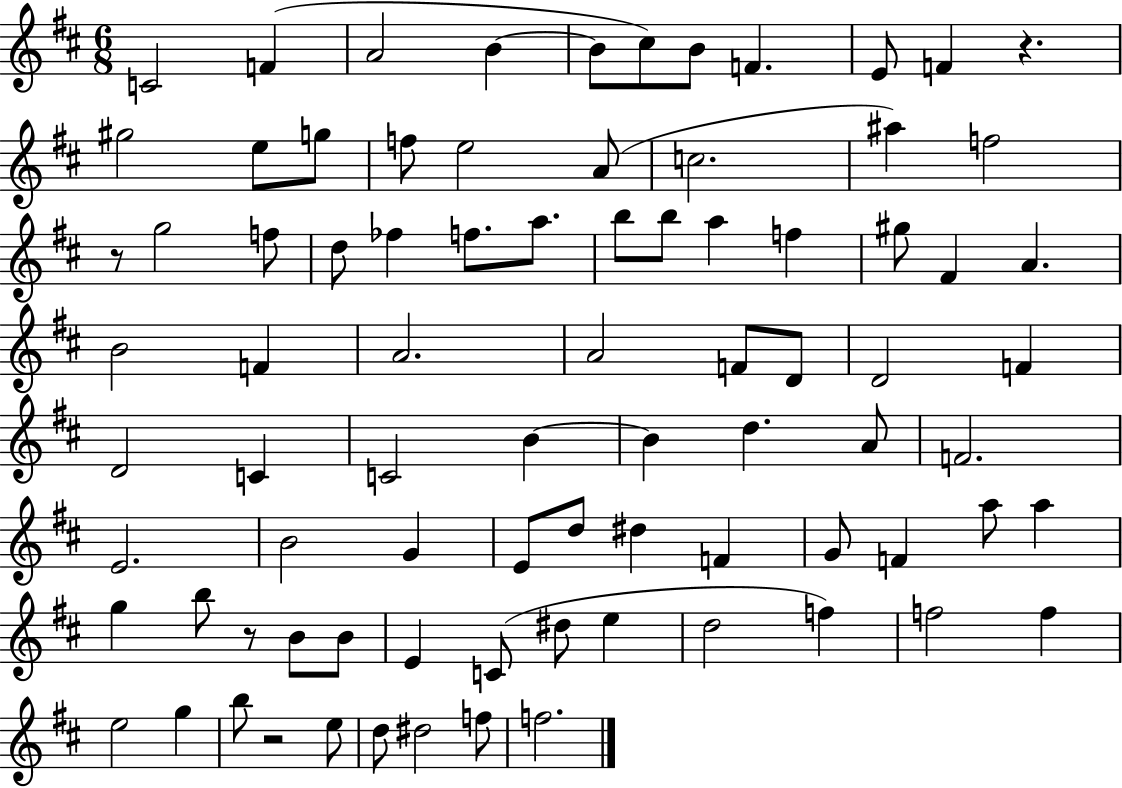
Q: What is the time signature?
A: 6/8